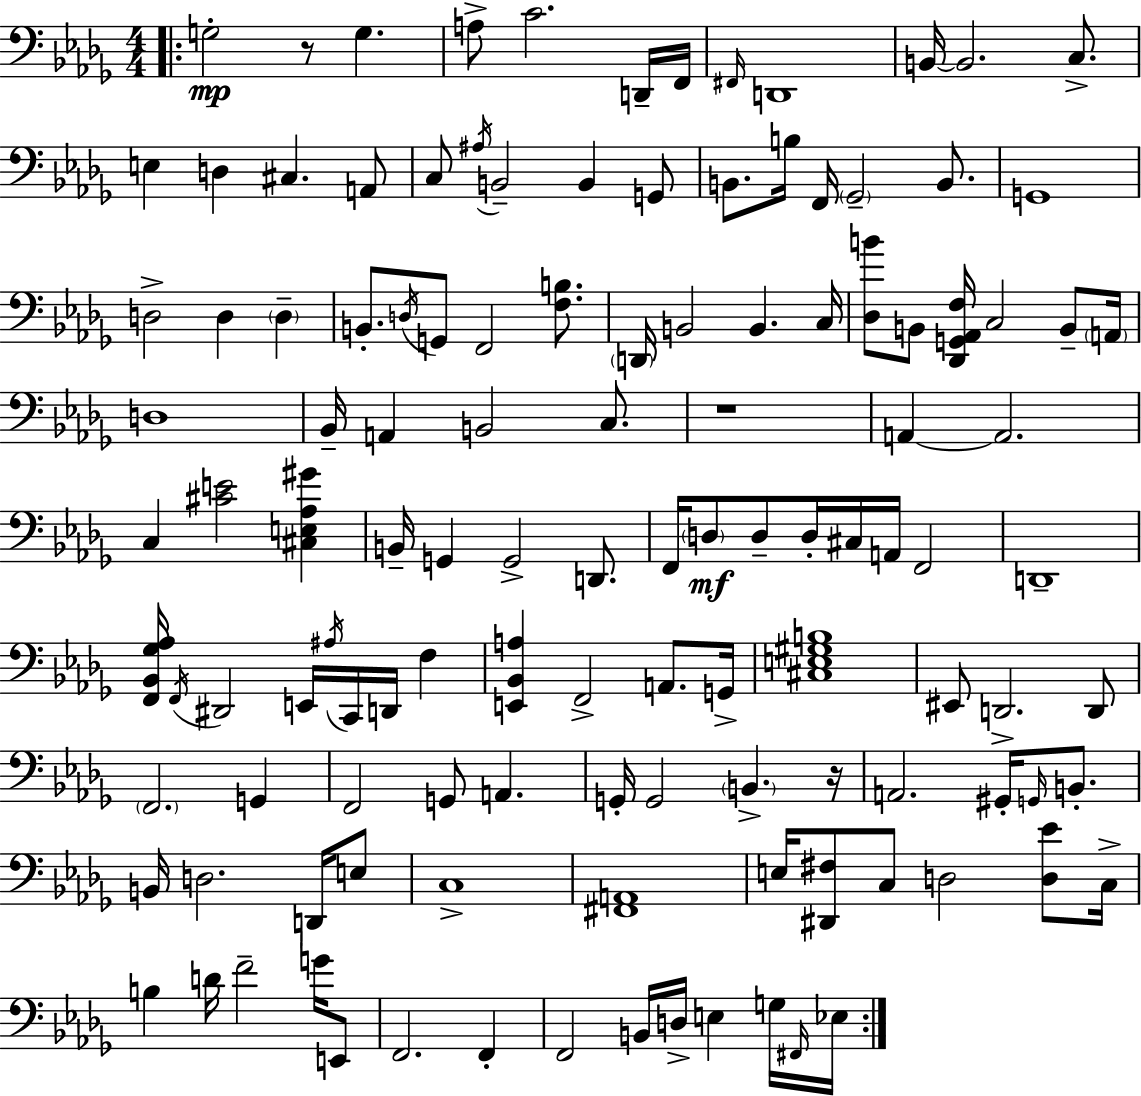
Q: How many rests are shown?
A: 3